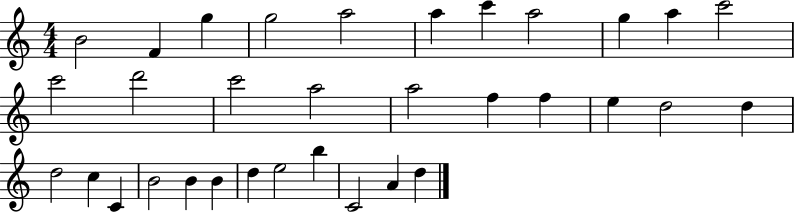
{
  \clef treble
  \numericTimeSignature
  \time 4/4
  \key c \major
  b'2 f'4 g''4 | g''2 a''2 | a''4 c'''4 a''2 | g''4 a''4 c'''2 | \break c'''2 d'''2 | c'''2 a''2 | a''2 f''4 f''4 | e''4 d''2 d''4 | \break d''2 c''4 c'4 | b'2 b'4 b'4 | d''4 e''2 b''4 | c'2 a'4 d''4 | \break \bar "|."
}